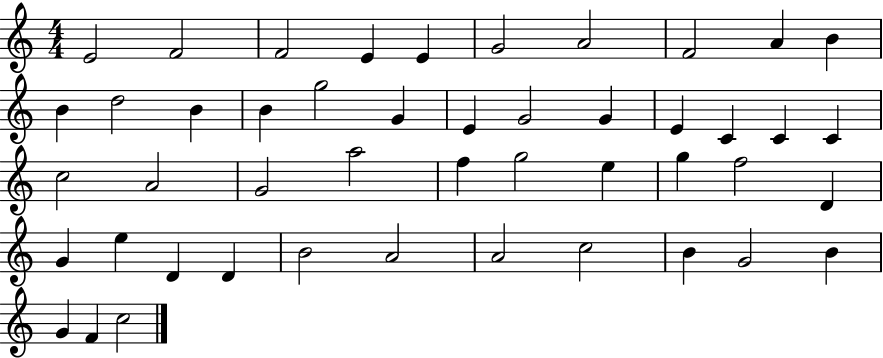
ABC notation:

X:1
T:
M:4/4
L:1/8
K:C
E4 F4 | F4 E2 E2 | G4 A4 | F4 A2 B2 |
B2 d4 B2 | B2 g4 G2 | E2 G4 G2 | E2 C2 C2 C2 |
c4 A4 | G4 a4 | f2 g4 e2 | g2 f4 D2 |
G2 e2 D2 D2 | B4 A4 | A4 c4 | B2 G4 B2 |
G2 F2 c4 |]